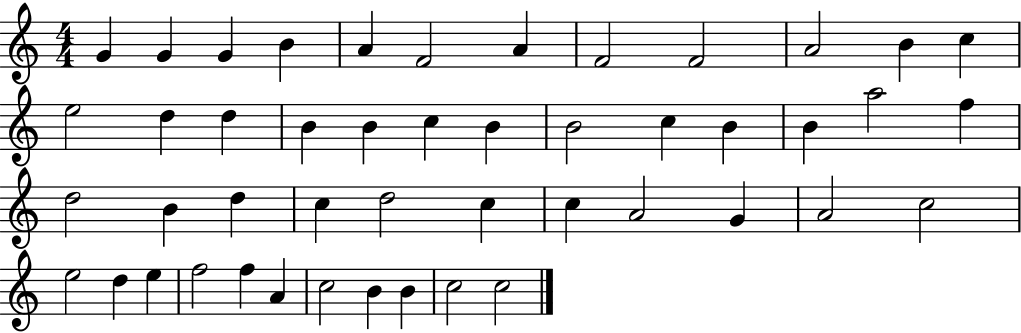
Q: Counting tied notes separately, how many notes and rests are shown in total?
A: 47